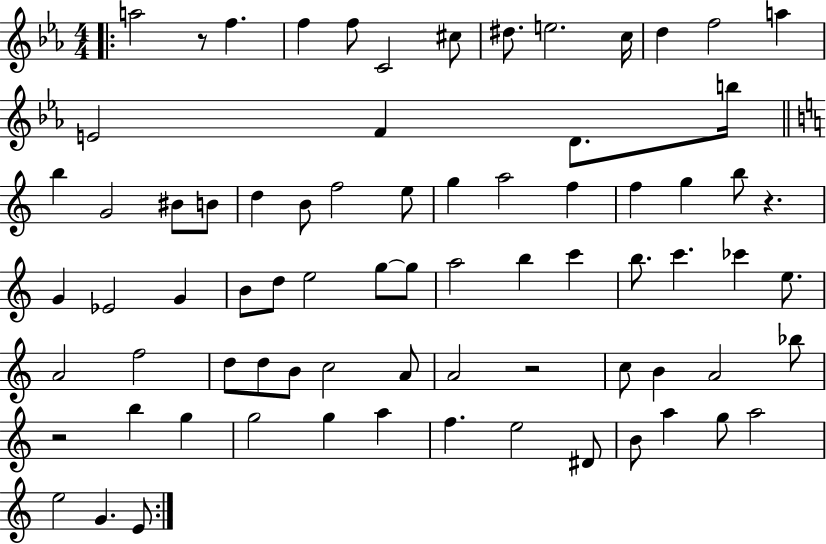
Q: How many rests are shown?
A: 4